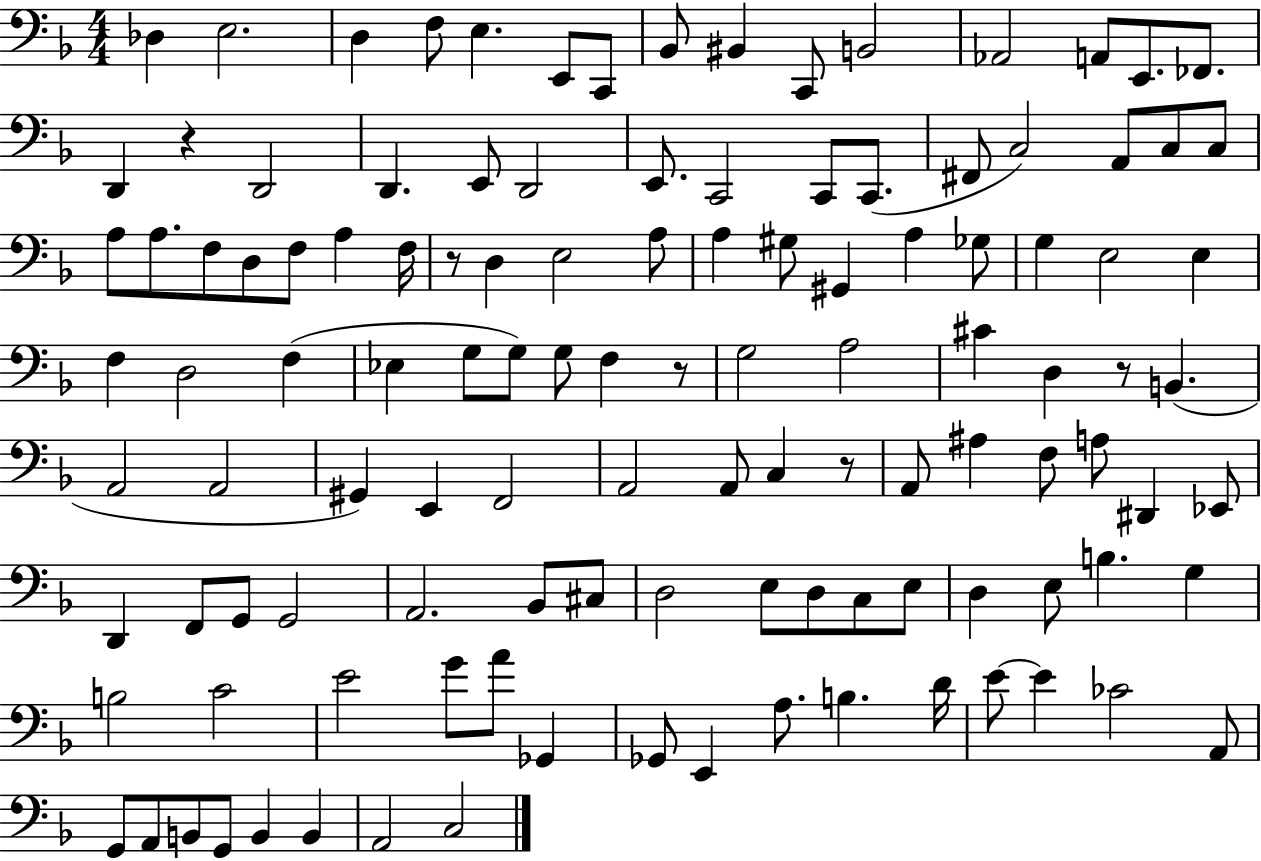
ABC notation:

X:1
T:
M:4/4
L:1/8
K:F clef=bass
_D,2 E,6 | D,2 F, E,3 E,, C,, | B,, ^B,,2 C,, =B,,4 | _A,,4 =A,, E,,3/2 _F,,3/2 |
D,,2 z2 D,,4 | D,,3 E,, D,,4 | E,,3/2 C,,4 C,, (C,,3/2 | ^F,, C,4) A,, C, C, |
A, A,3/2 F, D, F, A,2 F,/2 | z D,2 E,4 A, | A,2 ^G, ^G,,2 A,2 _G, | G,2 E,4 E,2 |
F,2 D,4 (F,2 | _E,2 G, G,) G, F,2 z | G,4 A,4 | ^C2 D,2 z (=B,,3 |
A,,4 A,,4 | ^G,,2) E,,2 F,,4 | A,,4 A,, C,2 z | A,, ^A,2 F, =A, ^D,,2 _E,, |
D,,2 F,, G,, G,,4 | A,,6 B,, ^C, | D,4 E, D, C, E, | D,2 E, =B,3 G,2 |
=B,4 C4 | E4 G A _G,,2 | _G,, E,,2 A,3/2 =B,3 D/2 | E- E2 _C4 A,, |
G,, A,, =B,, G,, =B,,2 =B,,2 | A,,4 C,4 |]